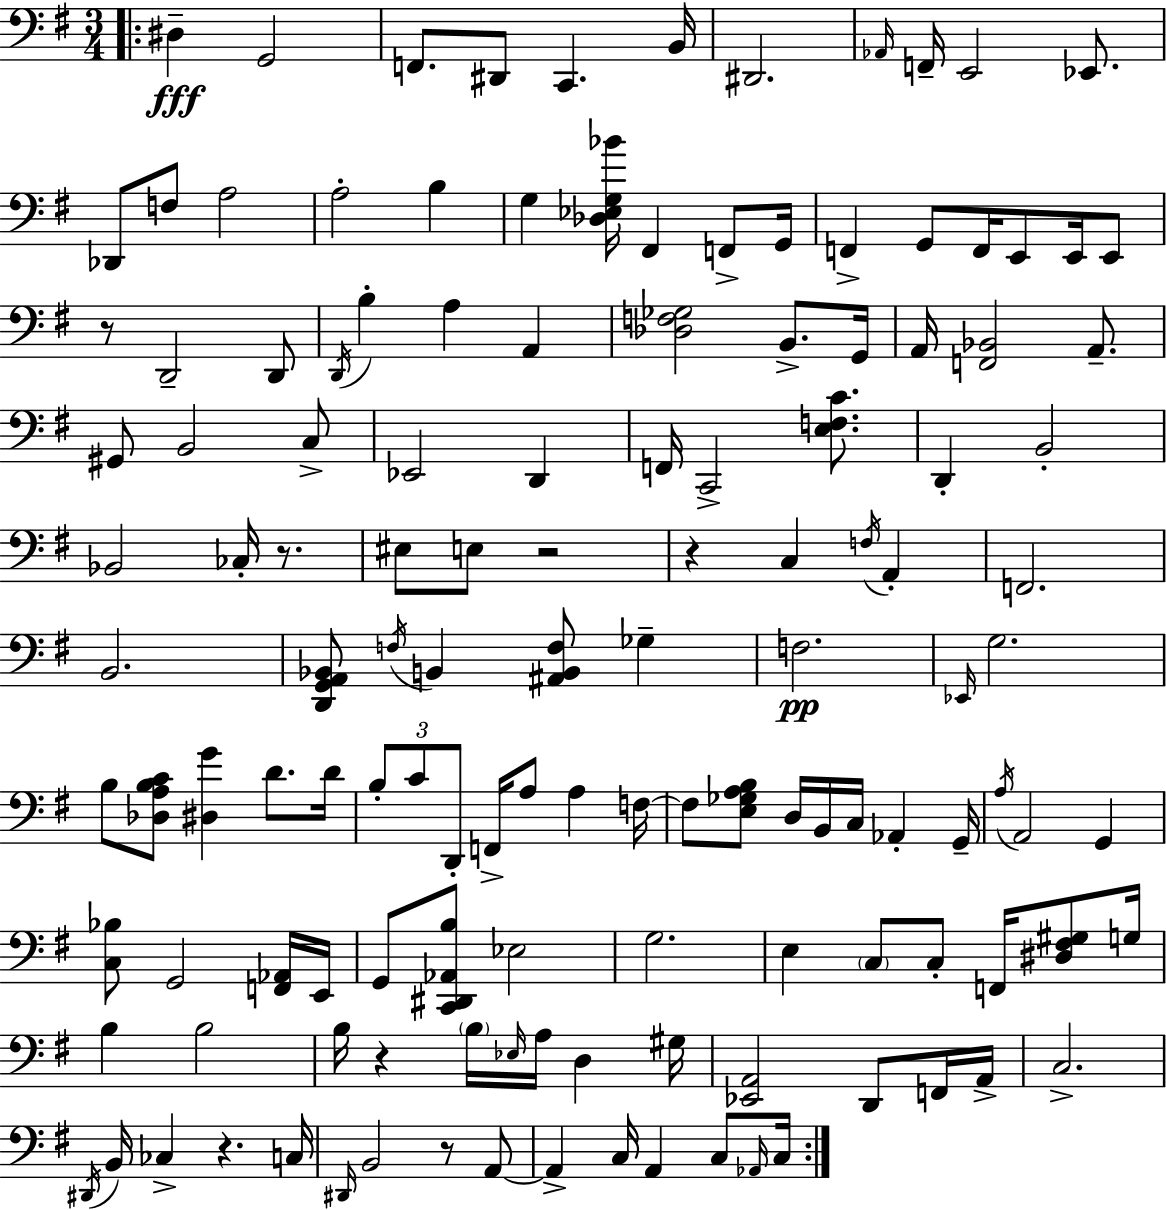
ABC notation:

X:1
T:
M:3/4
L:1/8
K:G clef=bass
|: !fff!!tenuto!^D,2 G,,4 | =F,,3/2 ^D,, C,,3 B,,/2 | ^D,,6 | {_A,,/2} !tenuto!=F,,/2 E,,4 _E,,3/2 |
_D,, =F, A,4 | .A,4 B,2 | G,2 [_D,_E,G,_B]/2 F,,2 !accent!=F,, G,,/2 | !accent!=F,,2 G,, =F,,/2 E,, E,,/2 E,, |
z !tenuto!D,,4 D,, | {/D,,/2} .B,2 A,2 A,,2 | [_D,=F,_G,]4 !accent!B,,3/2 =G,,/2 | A,,/2 [=F,,_B,,]4 !tenuto!A,,3/2 |
^G,, B,,4 !accent!C, | _E,,4 D,,2 | =F,,/2 !accent!C,,4 [E,=F,C]3/2 | .D,,2 .B,,4 |
_B,,4 ._C,/2 z3/2 | ^E, =E, z4 | z2 C,2 {/=F,/2} .A,,2 | =F,,6 |
B,,6 | [D,,G,,A,,_B,,] {/=F,/2} =B,,2 [^A,,=B,,=F,] !tenuto!_G,2 | !pp!=F,6 | {_E,,/2} G,6 |
B, [_D,A,B,C] [^D,G]2 =D3/2 =D/2 | (3.B, C .D,, !accent!=F,,/2 A, A,2 =F,/2- | =F, [E,_G,A,B,] D,/2 B,,/2 C,/2 ._A,,2 !tenuto!=G,,/2 | {/A,/2} A,,4 G,,2 |
[C,_B,] G,,4 [=F,,_A,,]/2 E,,/2 | G,, [C,,^D,,_A,,B,] _E,4 | G,6 | E,2 C, .C, =F,,/2 [^D,^F,^G,] =G,/2 |
B,2 B,4 | B,/2 z2 B,/2 {_E,/2} A,/2 D,2 ^G,/2 | [_E,,A,,]4 D,, =F,,/2 !accent!A,,/2 | !accent!C,6 |
{/^D,,/2} B,,/2 !accent!_C,2 z3 =C,/2 | {^D,,/2} B,,4 z A,,- | !accent!A,,2 C,/2 A,,2 C, {_A,,/2} C,/2 :|